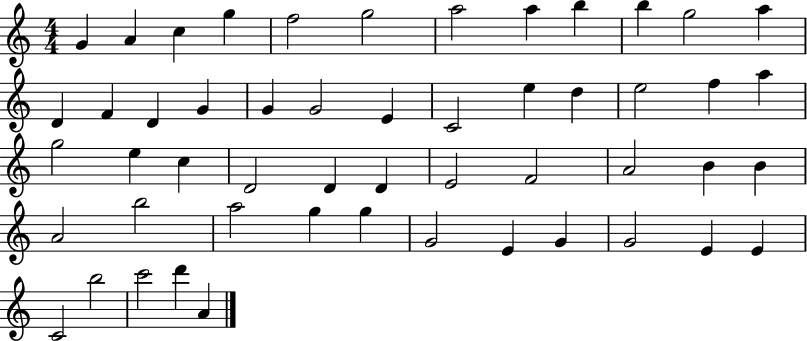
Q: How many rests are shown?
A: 0